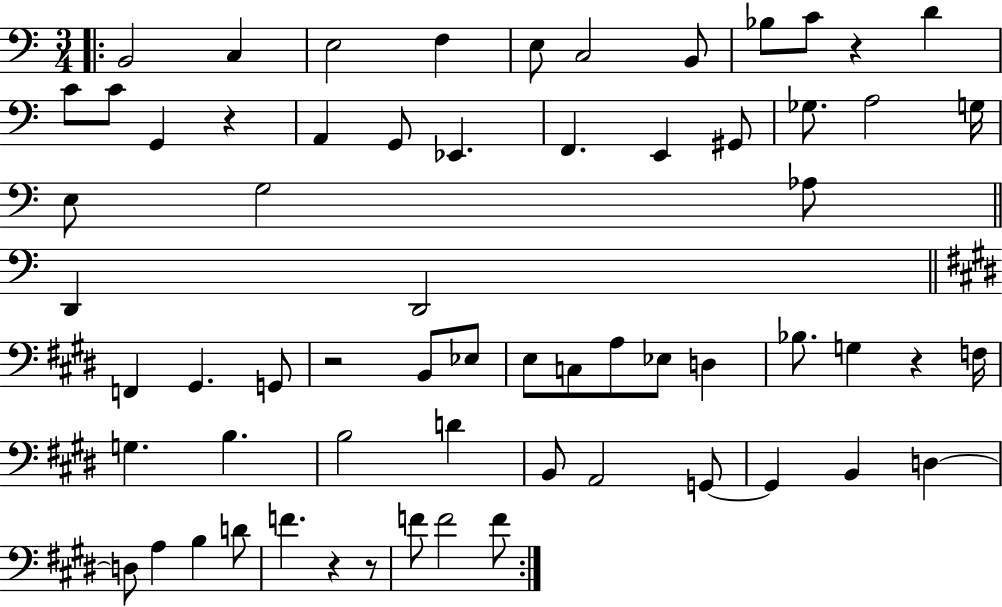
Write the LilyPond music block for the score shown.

{
  \clef bass
  \numericTimeSignature
  \time 3/4
  \key c \major
  \repeat volta 2 { \bar ".|:" b,2 c4 | e2 f4 | e8 c2 b,8 | bes8 c'8 r4 d'4 | \break c'8 c'8 g,4 r4 | a,4 g,8 ees,4. | f,4. e,4 gis,8 | ges8. a2 g16 | \break e8 g2 aes8 | \bar "||" \break \key c \major d,4 d,2 | \bar "||" \break \key e \major f,4 gis,4. g,8 | r2 b,8 ees8 | e8 c8 a8 ees8 d4 | bes8. g4 r4 f16 | \break g4. b4. | b2 d'4 | b,8 a,2 g,8~ | g,4 b,4 d4~ | \break d8 a4 b4 d'8 | f'4. r4 r8 | f'8 f'2 f'8 | }
}